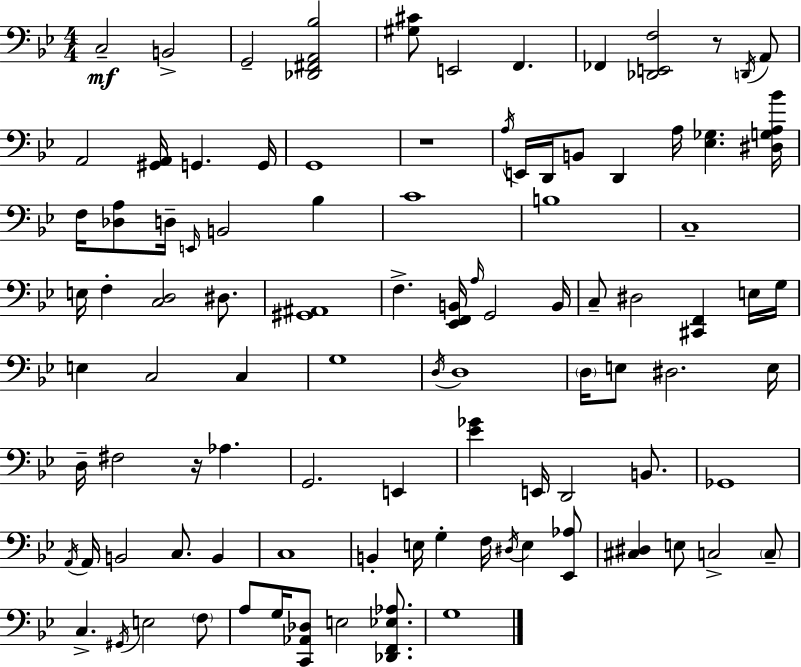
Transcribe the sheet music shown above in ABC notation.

X:1
T:
M:4/4
L:1/8
K:Gm clef=bass
!mf!!tenuto!C,4 !accent!=B,,4 | !tenuto!G,,4 [_D,,^F,,A,,B,]4 | [^G,^C] =E,,4 F,,3 | _F,,2 [_D,,=E,,=F,]4 z {/=D,,/2} A,, |
A,,4 [^G,,A,,]/2 =G,,3 =G,,/2 | G,,8 | z8 | {/A,/2} =E,,/2 D,,/2 =B,, D,,2 A,/2 [_E,_G,]3 [^D,=G,A,_B]/2 |
F,/2 [_D,A,] !tenuto!=D,/2 {=E,,/2} =B,,4 _B,2 | C8 | =B,8 | !tenuto!C,8 |
=E,/2 .F,2 [C,D,]4 ^D,3/2 | [^G,,^A,,]8 | !accent!F,3 [E,,F,,=B,,]/2 {A,/2} G,,4 =B,,/2 | !tenuto!C, ^D,4 [^C,,F,,]2 =E,/2 G,/2 |
=E,2 C,4 C,2 | G,8 | {/D,/2} D,8 | D,/2 =E, ^D,6 =E,/2 |
!tenuto!D,/2 ^F,4 z/2 _A,3 | G,,6 =E,,2 | [E_G]2 =E,,/2 D,,4 =B,,3/2 | _G,,8 |
{/A,,/2} A,,/2 =B,,4 C,3/2 =B,,2 | C,8 | .=B,,2 =E,/2 .G,2 F,/2 {/^D,/2} =E,2 [_E,,_A,] | [^C,^D,]2 =E, !accent!=C,4 !tenuto!=C, |
!accent!C,3 {/^G,,/2} =E,4 F, | A, G,/2 [C,,_A,,_D,] =E,4 [_D,,F,,_E,_A,]3/2 | G,8 |]